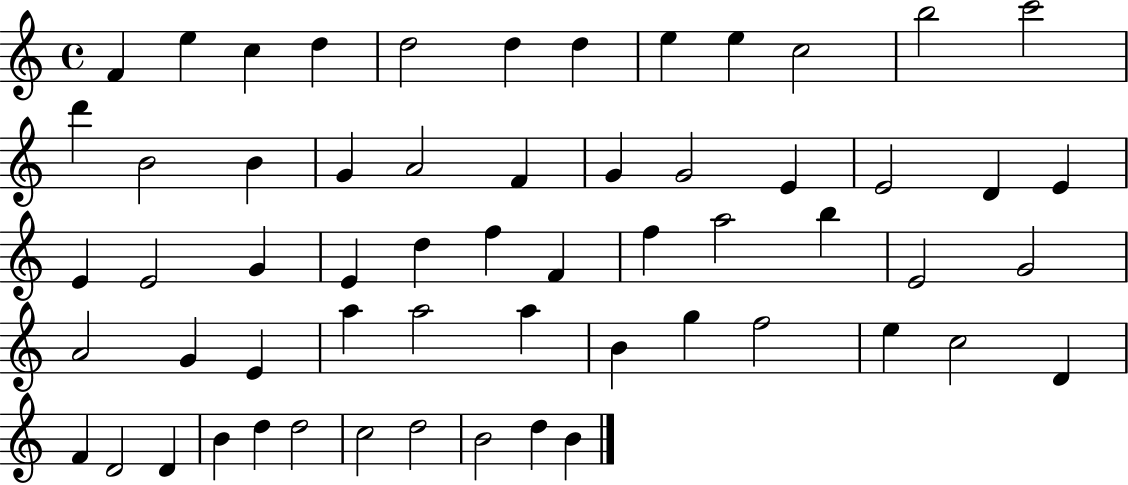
F4/q E5/q C5/q D5/q D5/h D5/q D5/q E5/q E5/q C5/h B5/h C6/h D6/q B4/h B4/q G4/q A4/h F4/q G4/q G4/h E4/q E4/h D4/q E4/q E4/q E4/h G4/q E4/q D5/q F5/q F4/q F5/q A5/h B5/q E4/h G4/h A4/h G4/q E4/q A5/q A5/h A5/q B4/q G5/q F5/h E5/q C5/h D4/q F4/q D4/h D4/q B4/q D5/q D5/h C5/h D5/h B4/h D5/q B4/q